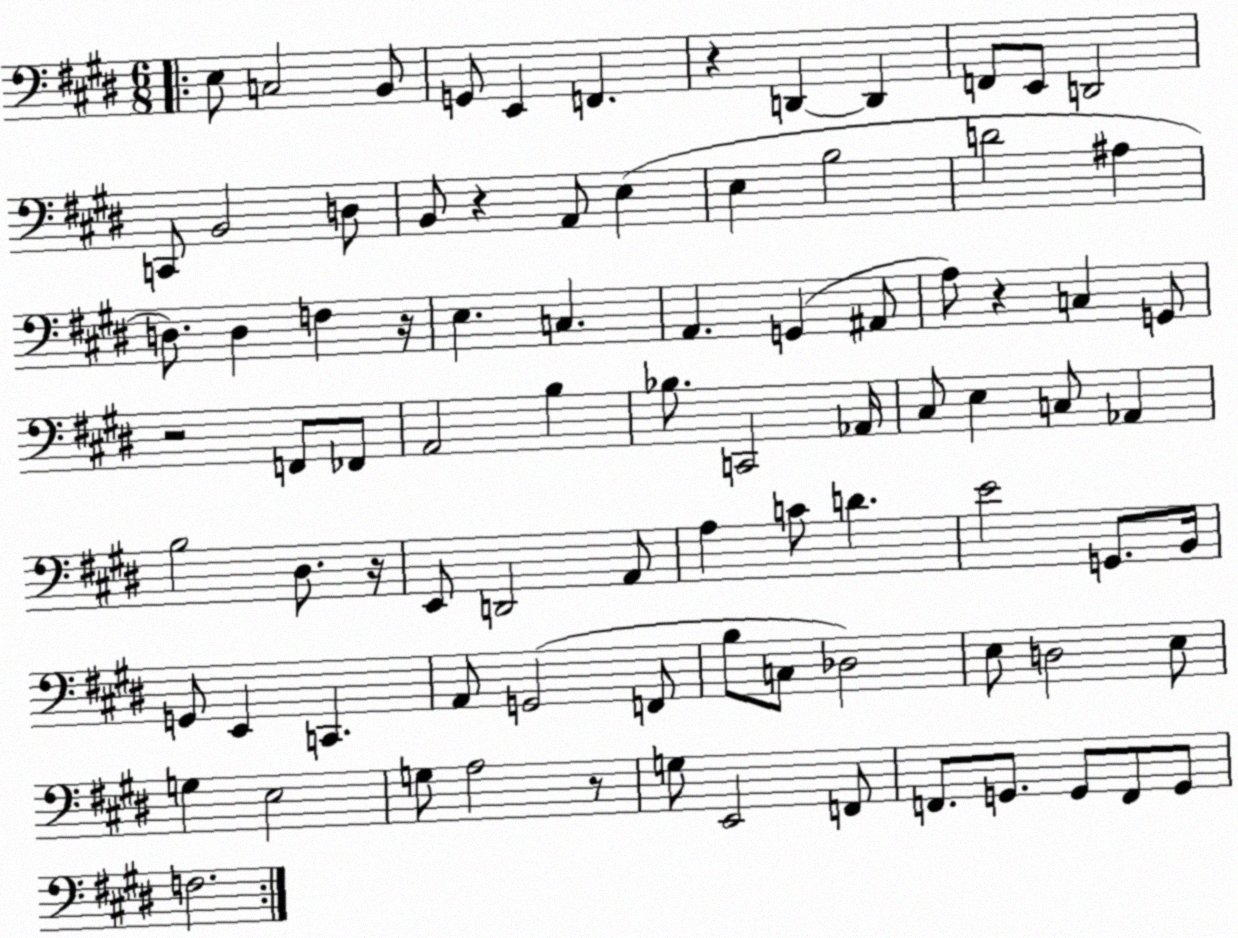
X:1
T:
M:6/8
L:1/8
K:E clef=bass
|: E, =C,4 B,, | =G,, E,,2 =F,,3 | z2 =D,,2- =D,,2 | =F,, E,, =D,,4 |
=C,, B,,4 =D, | B,, z2 A,, (E,2 | E,2 B,4 | =D4 ^A,2 |
=D,3/2) =D,2 =F,2 z/2 | E,3 =C,3 | A,,3 (=G,,2 ^A,, | A,) z2 =C,2 =G,, |
z4 =F,, _F,, | A,,4 B,2 | _B,3/2 =C,,4 _A,,/2 | C, E,2 =C, _A,,2 |
B,4 D,3/2 z/2 | E,, =D,,4 A,, | A,2 =C =D3 | E4 =G,,3/2 B,,/2 |
=G,, E,,2 =C,,3 | A,, (=G,,4 =F,, | B, =C, _D,4) | E, =D,4 E, |
=G,2 E,4 | =G, A,4 z | =G, E,,4 =F,, | =F,,3/2 =G,,3/2 =G,, =F,, =G,, |
=F,6 :|